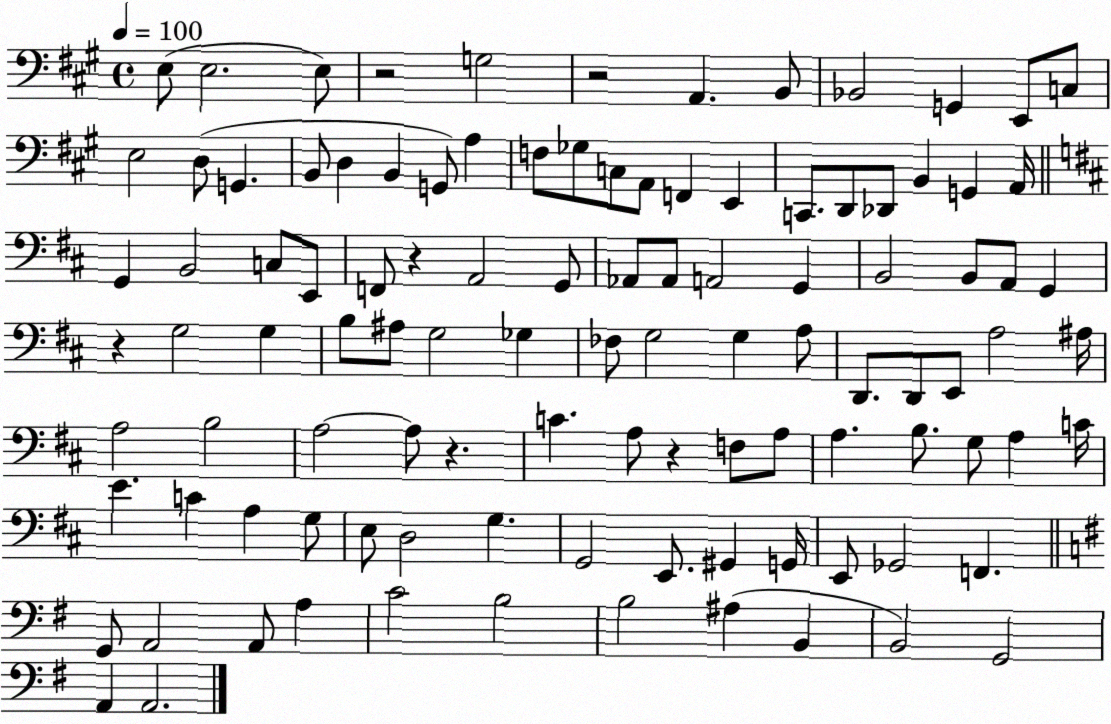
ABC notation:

X:1
T:
M:C
L:1/8
Q:1/4=100
K:A clef=bass
(E, E,6 E,) | z4 =G,4 | z4 A,,3 B,, | _B,,4 =G,,2 E,, =C, |
E,4 (D, =G,,3 | B,, D,2 B,,2 =G,,) A,2 | =F, _G, =C, A,, =F,,2 E,,2 | =C,,3/2 D,, _D,, B,,2 =G,,2 A,,/2 ||
K:D clef=bass
G,,2 B,,4 =C, E,, | =F,, z2 A,,4 G,, | _A,, _A,, =A,,4 G,,2 | B,,4 B,, A,, G,,2 |
z2 G,4 G,2 | B, ^A, G,4 _G,2 | _F, G,4 G,2 A, | D,,3/2 D,, E,, A,4 ^A,/2 |
A,4 B,4 | A,4- A, z3 | =C3 A, z2 =F, A, | A,3 B,3/2 G, A,2 =C/2 |
E3 =C2 A,2 G, | E, D,4 G,3 | G,,4 E,,3/2 ^G,,2 =G,,/2 | E,, _G,,4 =F,,3 ||
K:G clef=bass
G,, A,,4 A,, A,2 | C4 B,4 | B,4 (^A,2 B,,2 | B,,4) G,,4 |
A,,2 A,,6 |]